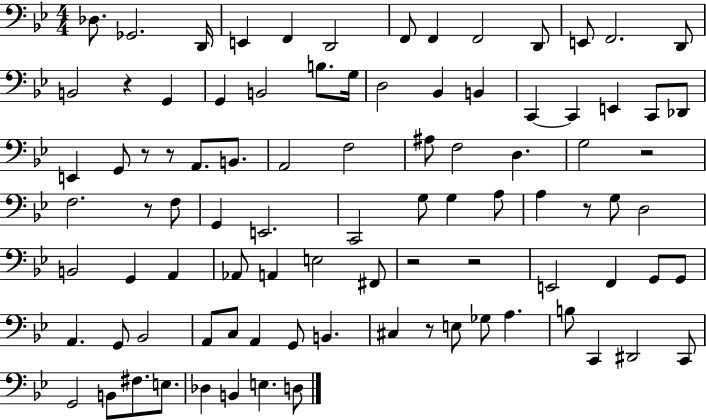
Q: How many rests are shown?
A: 9